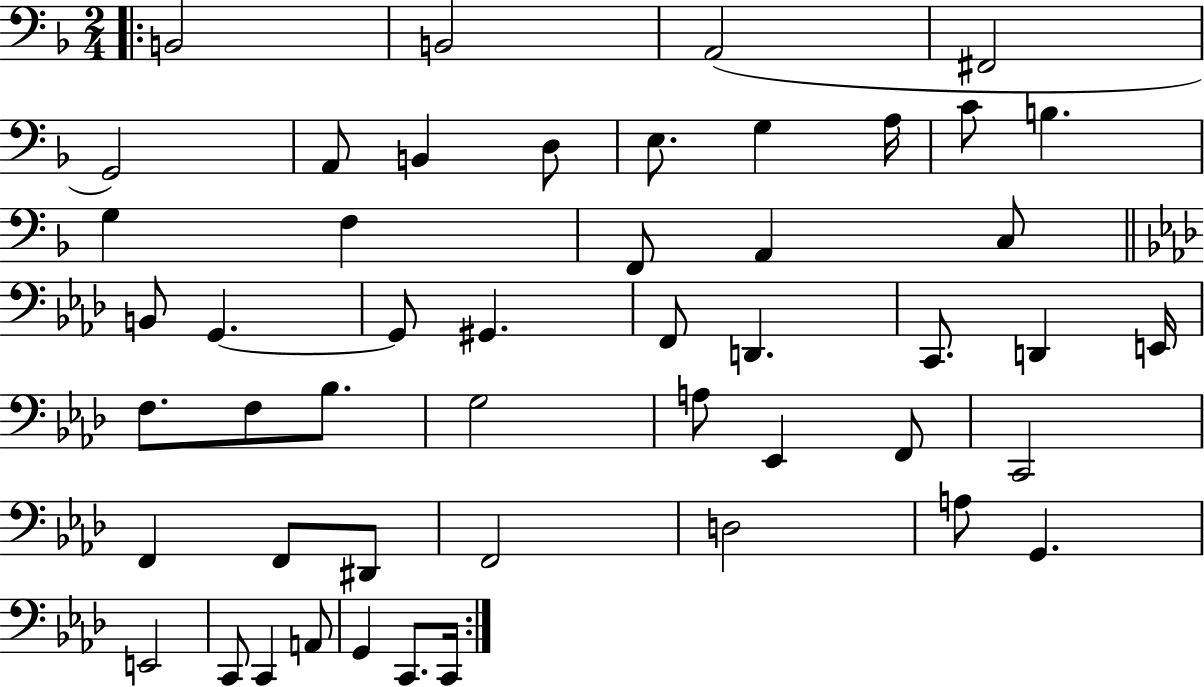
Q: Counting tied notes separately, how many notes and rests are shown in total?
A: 49